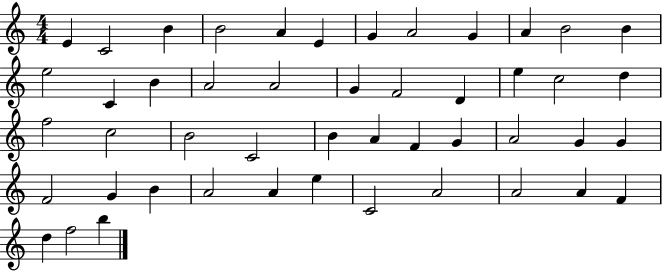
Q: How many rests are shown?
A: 0